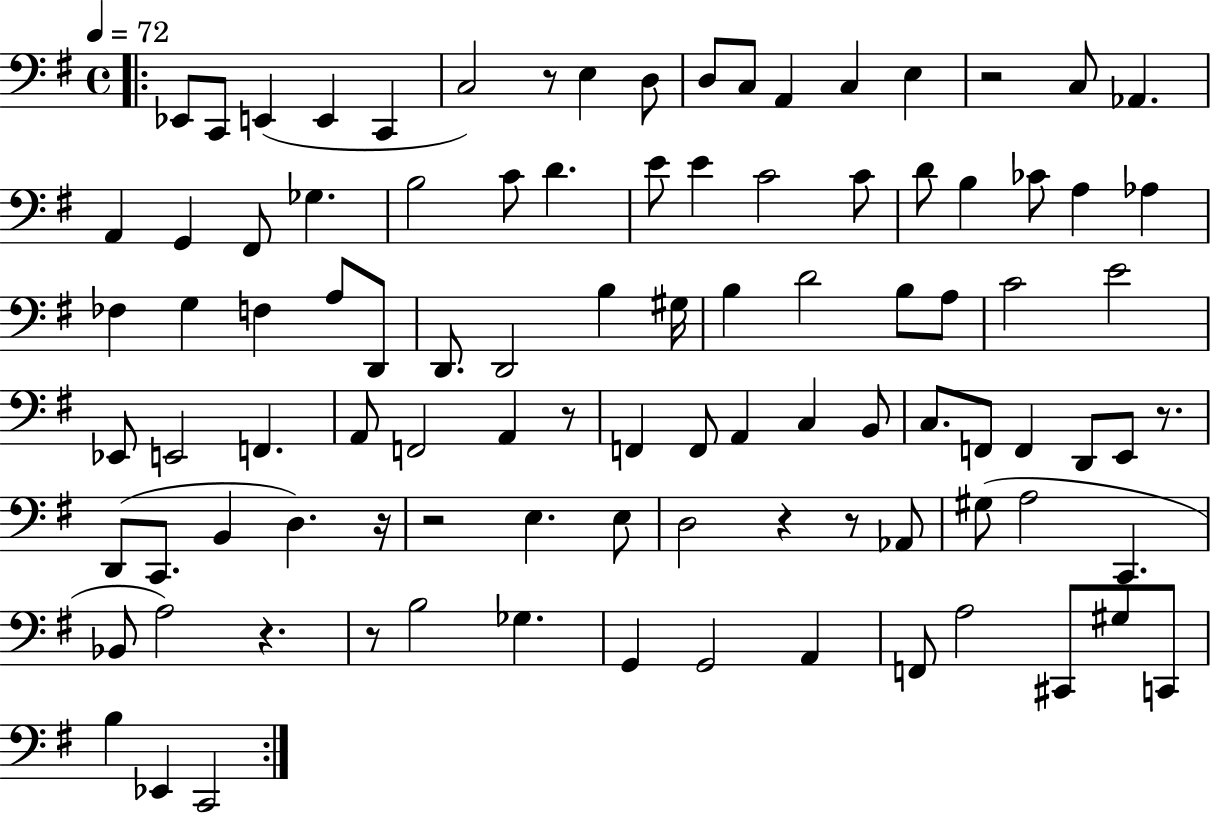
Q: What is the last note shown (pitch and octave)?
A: C2